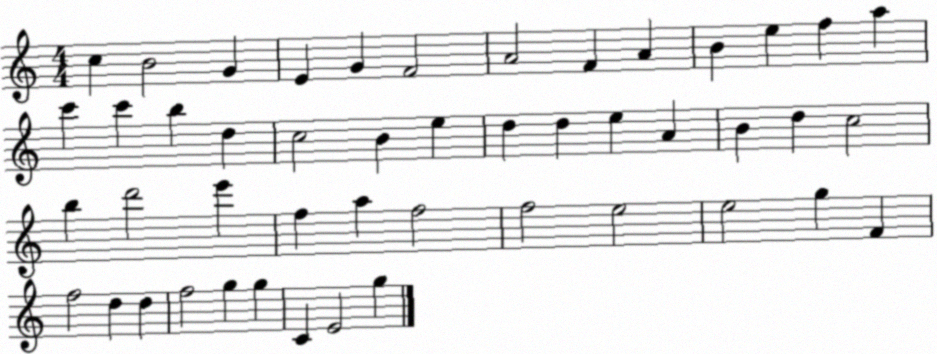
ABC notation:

X:1
T:
M:4/4
L:1/8
K:C
c2 B4 G2 | E2 G2 F4 | A4 F2 A2 | B2 e2 f2 a2 |
c'2 c'2 b2 d2 | c4 B2 e2 | d2 d2 e2 A2 | B2 d2 c4 |
b2 d'4 e'2 | f2 a2 f4 | f4 e4 | e4 g2 F2 |
f4 d2 d2 | f4 g2 g2 | C2 E4 g2 |]